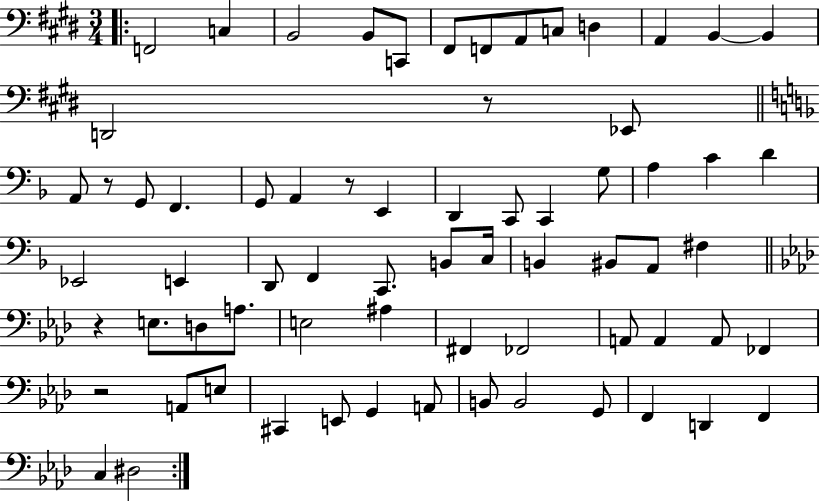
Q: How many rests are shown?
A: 5